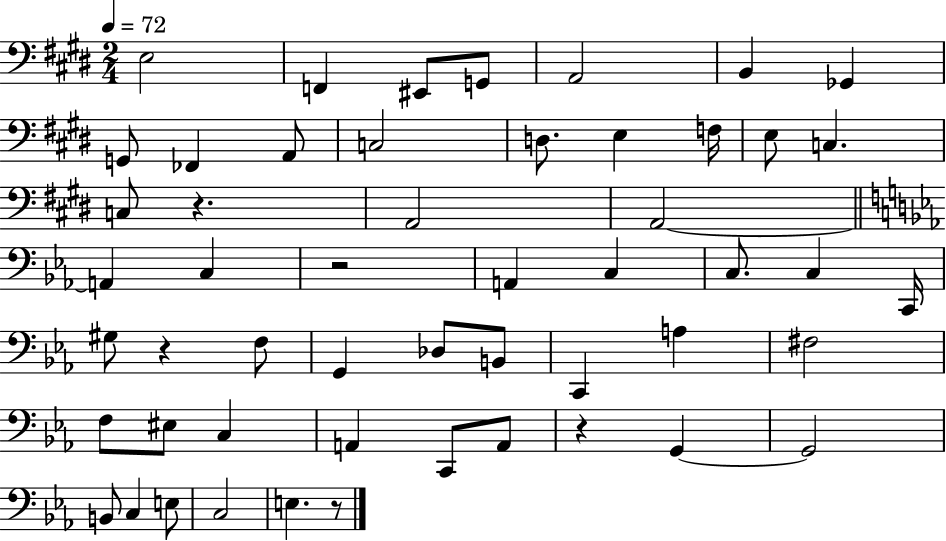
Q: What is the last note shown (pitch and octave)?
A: E3